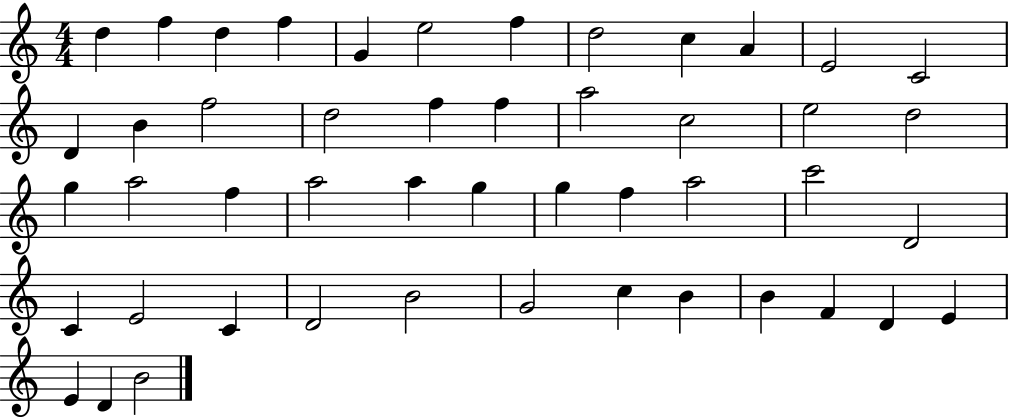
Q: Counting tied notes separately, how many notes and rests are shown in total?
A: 48